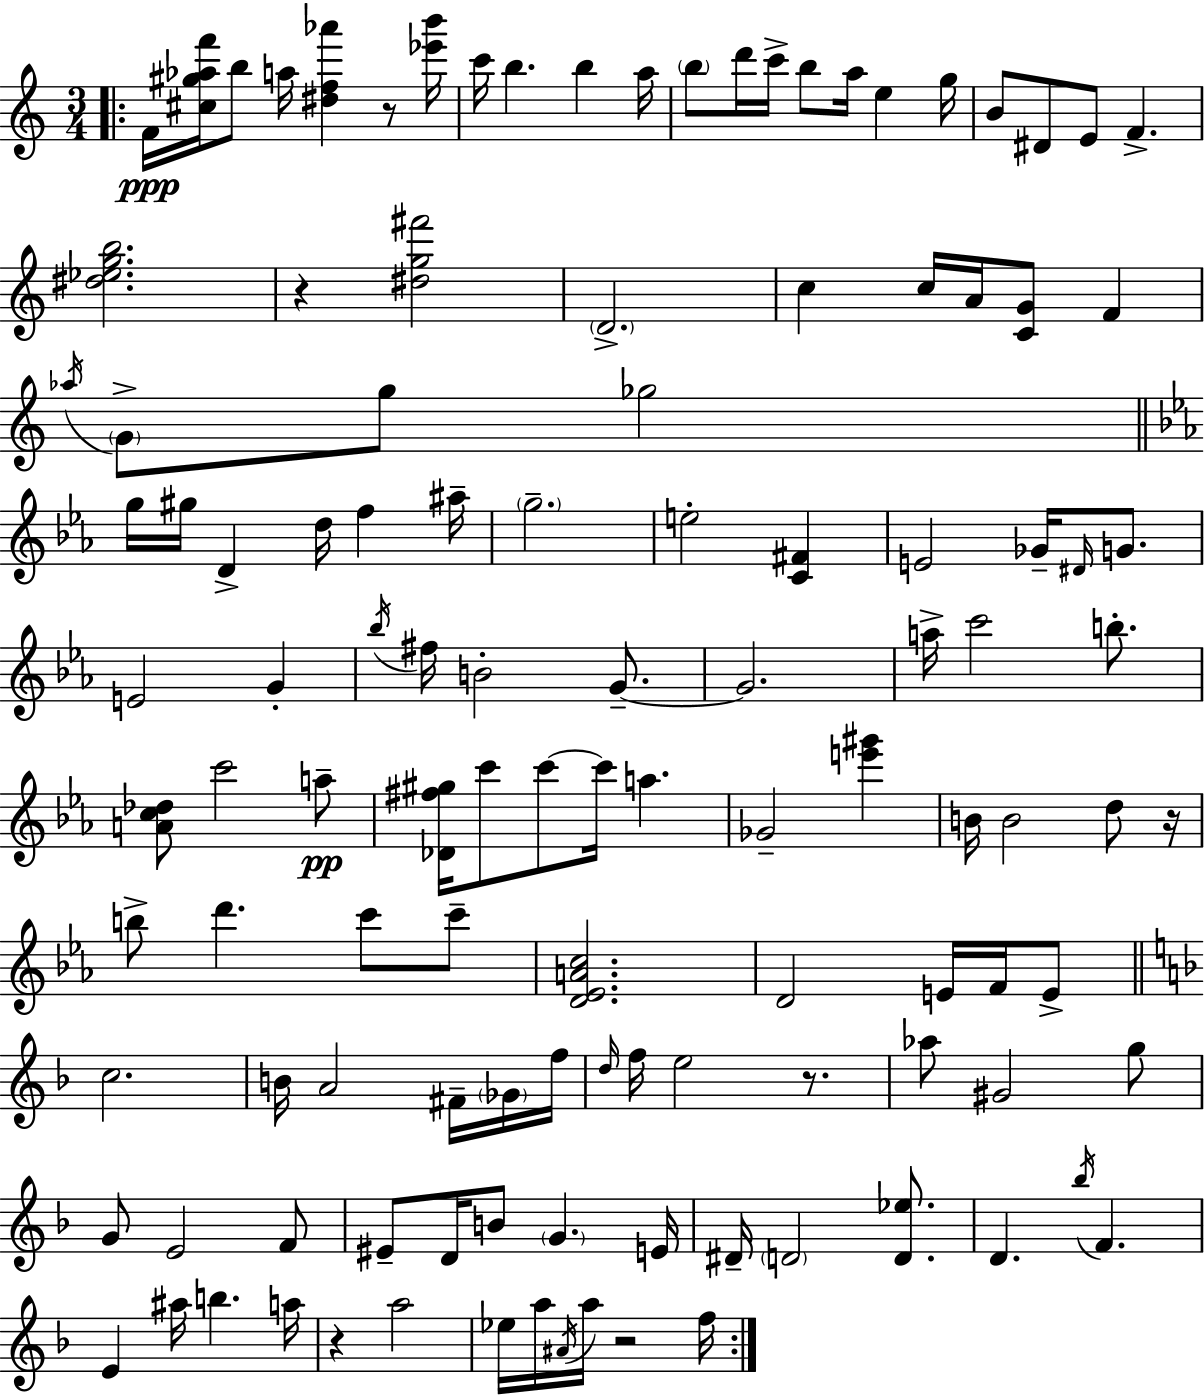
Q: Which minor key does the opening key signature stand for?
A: A minor